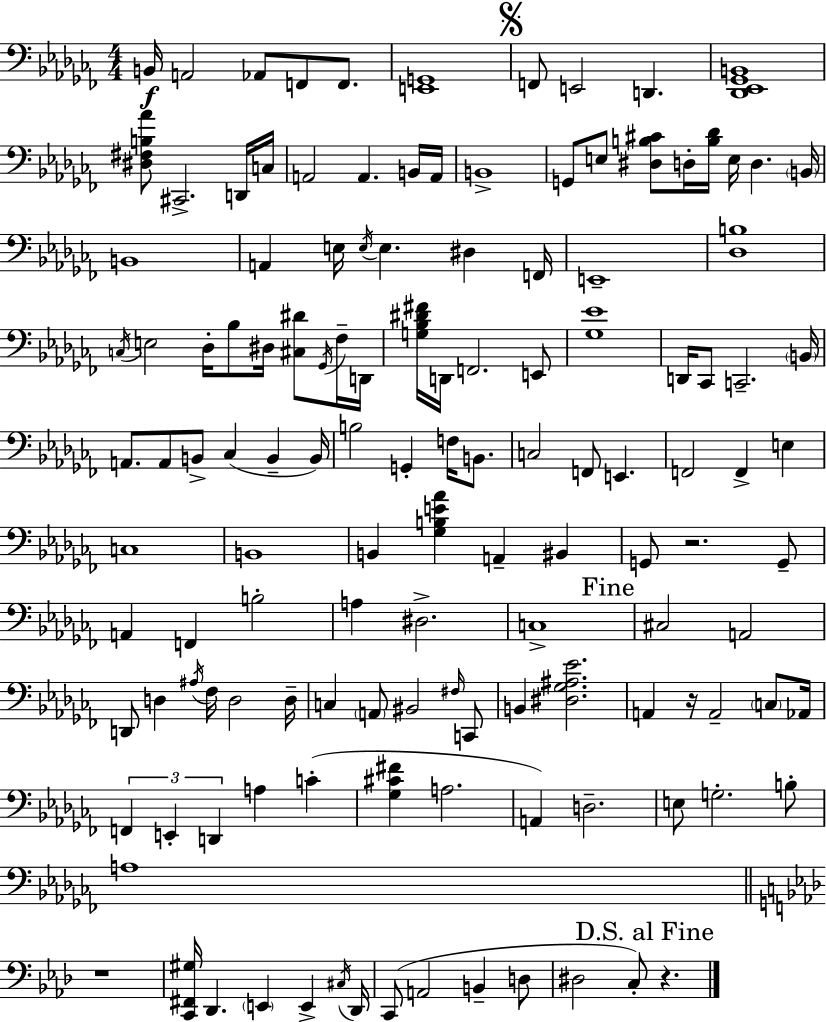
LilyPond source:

{
  \clef bass
  \numericTimeSignature
  \time 4/4
  \key aes \minor
  b,16\f a,2 aes,8 f,8 f,8. | <e, g,>1 | \mark \markup { \musicglyph "scripts.segno" } f,8 e,2 d,4. | <des, ees, ges, b,>1 | \break <dis fis b aes'>8 cis,2.-> d,16 c16 | a,2 a,4. b,16 a,16 | b,1-> | g,8 e8 <dis b cis'>8 d16-. <b des'>16 e16 d4. \parenthesize b,16 | \break b,1 | a,4 e16 \acciaccatura { e16 } e4. dis4 f,16 | e,1-- | <des b>1 | \break \acciaccatura { c16 } e2 des16-. bes8 dis16 <cis dis'>8 \acciaccatura { ges,16 } fes16-- d,16 | <g bes dis' fis'>16 d,16 f,2. e,8 | <ges ees'>1 | d,16 ces,8 c,2.-- \parenthesize b,16 | \break a,8. a,8 b,8-> ces4( b,4-- b,16) | b2 g,4-. f16 b,8. | c2 f,8 e,4. | f,2 f,4-> e4 | \break c1 | b,1 | b,4 <ges b e' aes'>4 a,4-- bis,4 | g,8 r2. g,8-- | \break a,4 f,4 b2-. | a4 dis2.-> | c1-> | \once \override Score.RehearsalMark.break-visibility = #begin-of-line-invisible \once \override Score.RehearsalMark.self-alignment-X = #RIGHT \mark "Fine" cis2 a,2 | \break d,8 d4 \acciaccatura { ais16 } fes16 d2 d16-- | c4 \parenthesize a,8 bis,2 \grace { fis16 } c,8 | b,4 <dis ges ais ees'>2. | a,4 r16 a,2-- \parenthesize c8 aes,16 | \break \tuplet 3/2 { f,4 e,4-. d,4 } a4 c'4-.( | <ges cis' fis'>4 a2. | a,4) d2.-- | e8 g2.-. b8-. | \break a1 | \bar "||" \break \key aes \major r1 | <c, fis, gis>16 des,4. \parenthesize e,4 e,4-> \acciaccatura { cis16 } des,16 | c,8( a,2 b,4-- d8 | dis2 c8-.) r4. | \break \once \override Score.RehearsalMark.break-visibility = #begin-of-line-invisible \once \override Score.RehearsalMark.self-alignment-X = #RIGHT \mark "D.S. al Fine" \bar "|."
}